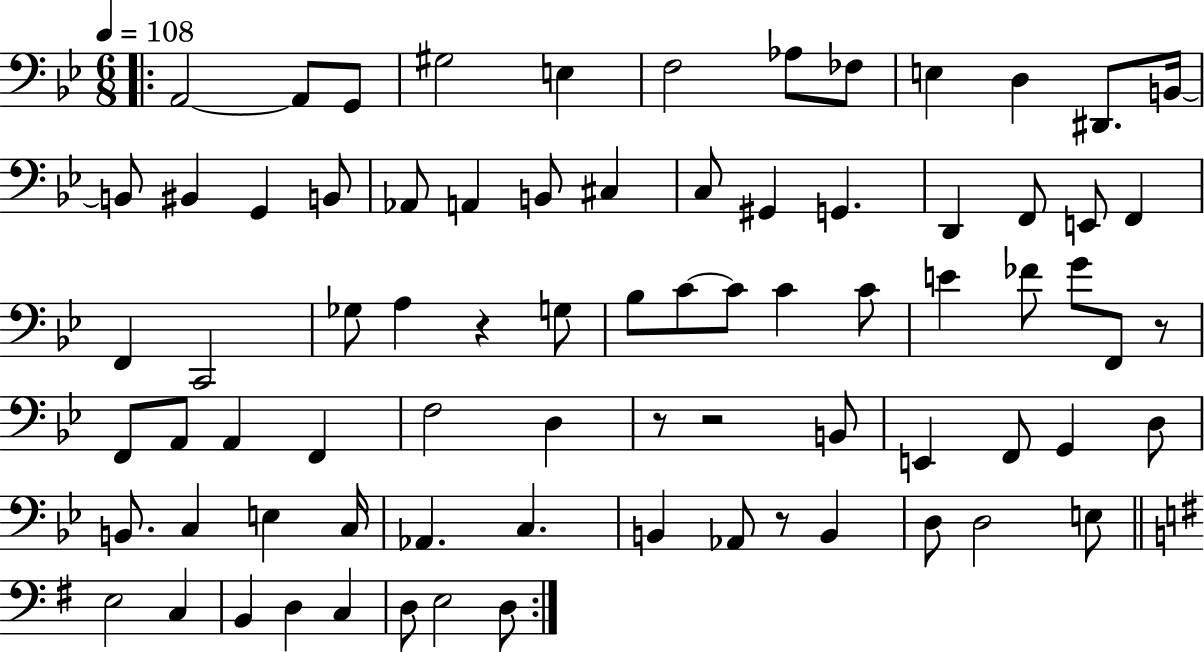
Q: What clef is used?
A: bass